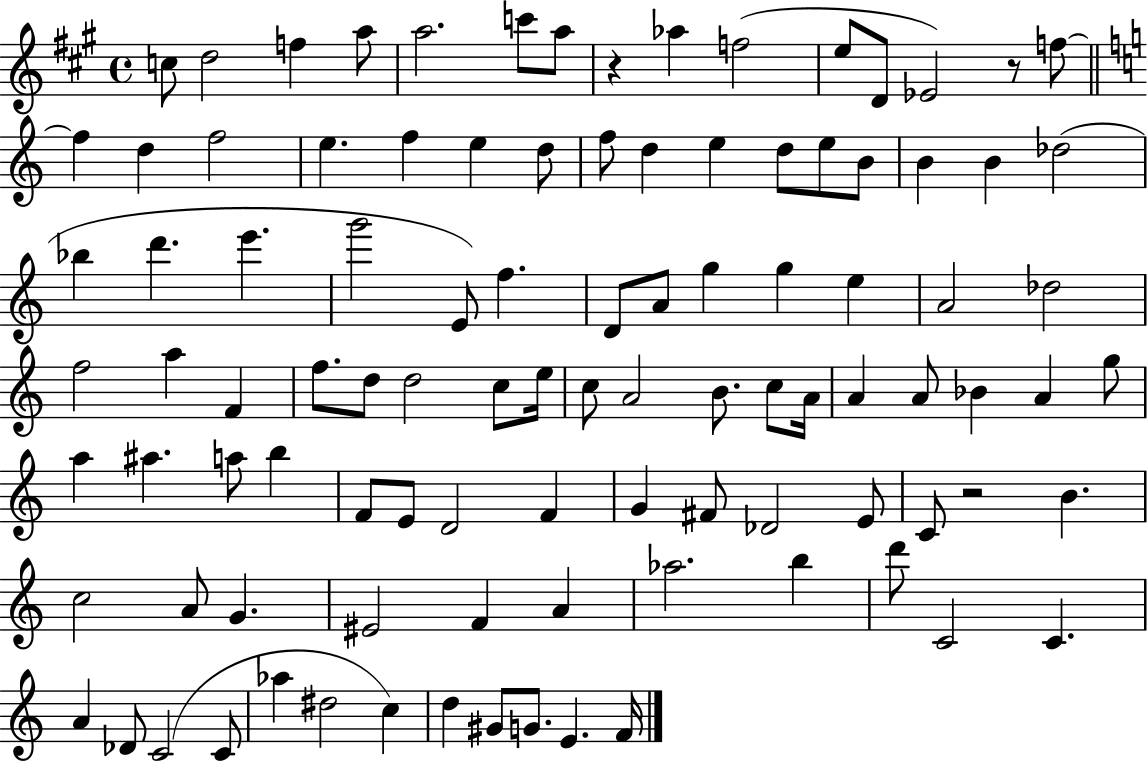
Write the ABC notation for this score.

X:1
T:
M:C
L:1/8
K:A
=c d4 =f2 a | a6 =c' a | z2 _a2 (=f4 | e D _E4) z =f- ||
K:C
f2 d2 f4 | e3 f2 e2 d | f d2 e2 d e B | B2 B2 (_d4 |
_b2 d'3 e'3 | g'4 E) f3 | D A g2 g2 e2 | A4 _d4 |
f4 a2 F2 | f3/2 d d4 c e/2 | c A4 B3/2 c A/2 | A2 A _B2 A2 g |
a2 ^a3 =a b2 | F E D4 F2 | G2 ^F _D4 E | C z4 B3 |
c4 A G3 | ^E4 F2 A2 | _a6 b2 | d' C4 C3 |
A2 _D (C4 C | _a2 ^d4 c2) | d2 ^G =G3/2 E3 F/2 |]